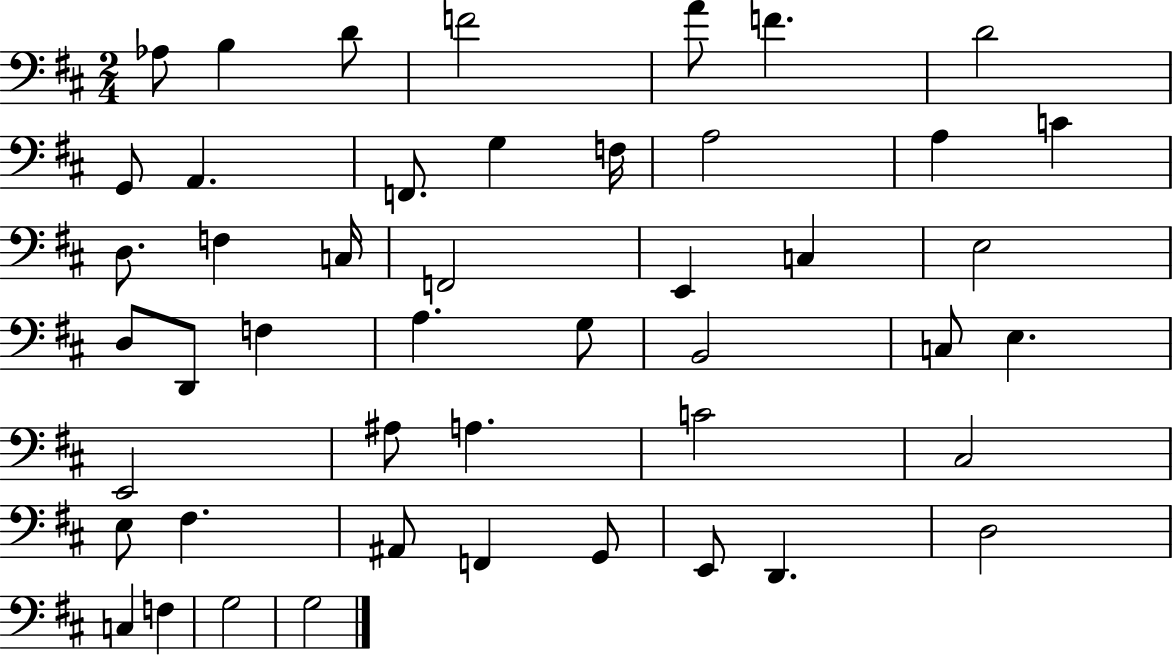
X:1
T:
M:2/4
L:1/8
K:D clef=bass
_A, B,2 D | =F4 | A =F3 | D4 |
G,, A,,3 | =F,,3/2 G,2 =F,/2 | A,4 | A,2 =C2 |
D,3/2 =F,2 =C,/2 | =F,,4 | E,,2 =C,2 | E,4 |
D, D,, =F,2 | A,3 G, | B,,4 | =C, E,3 |
E,,4 | ^A, =A,3 | =C4 | C,4 |
E, F,3 | ^A,, =F,,2 G,, | E,, D,,3 | D,4 |
=C,2 =F,2 | G,4 | G,4 |]